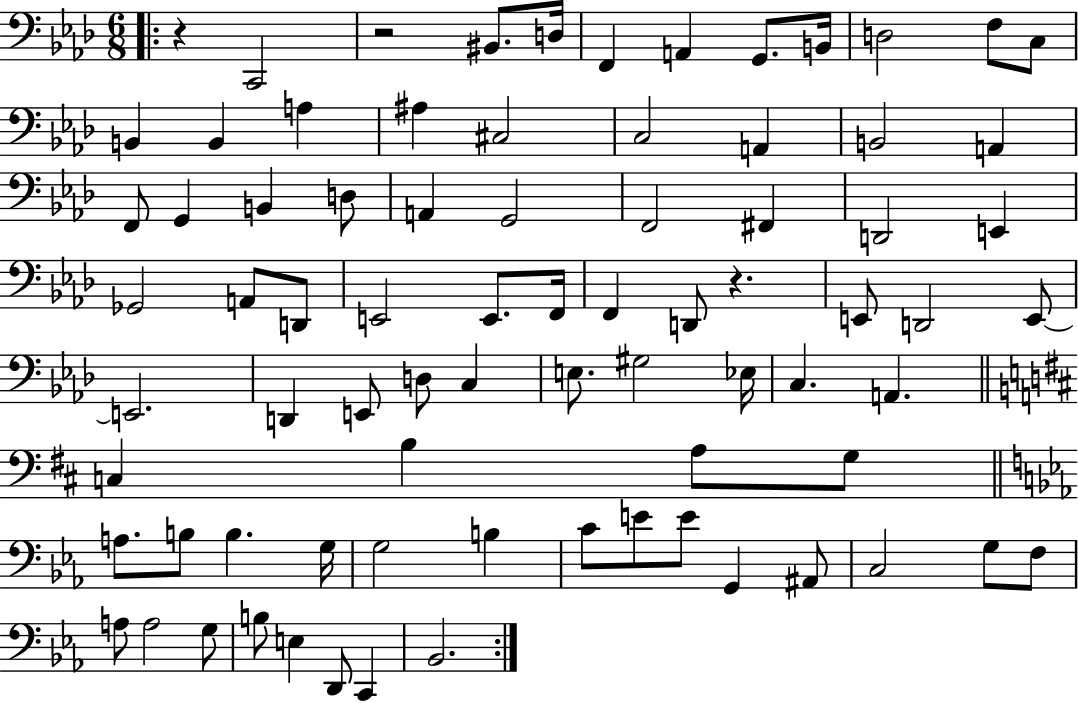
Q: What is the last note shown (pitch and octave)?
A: Bb2